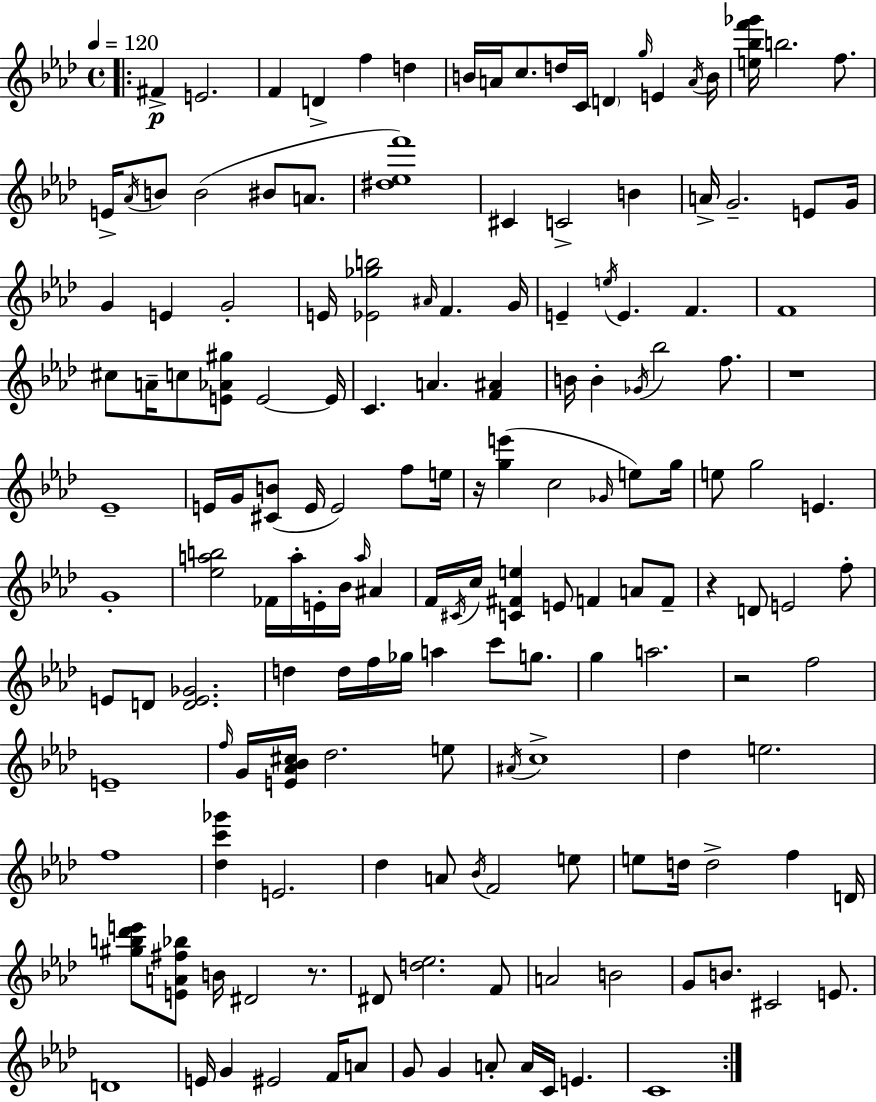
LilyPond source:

{
  \clef treble
  \time 4/4
  \defaultTimeSignature
  \key f \minor
  \tempo 4 = 120
  \repeat volta 2 { \bar ".|:" fis'4->\p e'2. | f'4 d'4-> f''4 d''4 | b'16 a'16 c''8. d''16 c'16 \parenthesize d'4 \grace { g''16 } e'4 \acciaccatura { a'16 } b'16 | <e'' bes'' f''' ges'''>16 b''2. f''8. | \break e'16-> \acciaccatura { aes'16 } b'8 b'2( bis'8 a'8. | <dis'' ees'' f'''>1) | cis'4 c'2-> b'4 | a'16-> g'2.-- e'8 g'16 | \break g'4 e'4 g'2-. | e'16 <ees' ges'' b''>2 \grace { ais'16 } f'4. g'16 | e'4-- \acciaccatura { e''16 } e'4. f'4. | f'1 | \break cis''8 a'16-- c''8 <e' aes' gis''>8 e'2~ e'16 | c'4. a'4. <f' ais'>4 | b'16 b'4-. \acciaccatura { ges'16 } bes''2 f''8. | r1 | \break ees'1-- | e'16 g'16 <cis' b'>8( e'16 e'2) f''8 e''16 | r16 <g'' e'''>4( c''2 \grace { ges'16 } e''8) g''16 | e''8 g''2 e'4. | \break g'1-. | <ees'' a'' b''>2 fes'16 a''16-. e'16-. bes'16 \grace { a''16 } ais'4 | f'16 \acciaccatura { cis'16 } c''16 <c' fis' e''>4 e'8 f'4 a'8 f'8-- | r4 d'8 e'2 f''8-. | \break e'8 d'8 <d' e' ges'>2. | d''4 d''16 f''16 ges''16 a''4 c'''8 g''8. | g''4 a''2. | r2 f''2 | \break e'1-- | \grace { f''16 } g'16 <e' aes' bes' cis''>16 des''2. e''8 | \acciaccatura { ais'16 } c''1-> | des''4 e''2. | \break f''1 | <des'' c''' ges'''>4 e'2. | des''4 a'8 \acciaccatura { bes'16 } f'2 e''8 | e''8 d''16 d''2-> f''4 d'16 | \break <gis'' b'' des''' e'''>8 <e' a' fis'' bes''>8 b'16 dis'2 r8. | dis'8 <d'' ees''>2. f'8 | a'2 b'2 | g'8 b'8. cis'2 e'8. | \break d'1 | e'16 g'4 eis'2 f'16 a'8 | g'8 g'4 a'8-. a'16 c'16 e'4. | c'1 | \break }
}